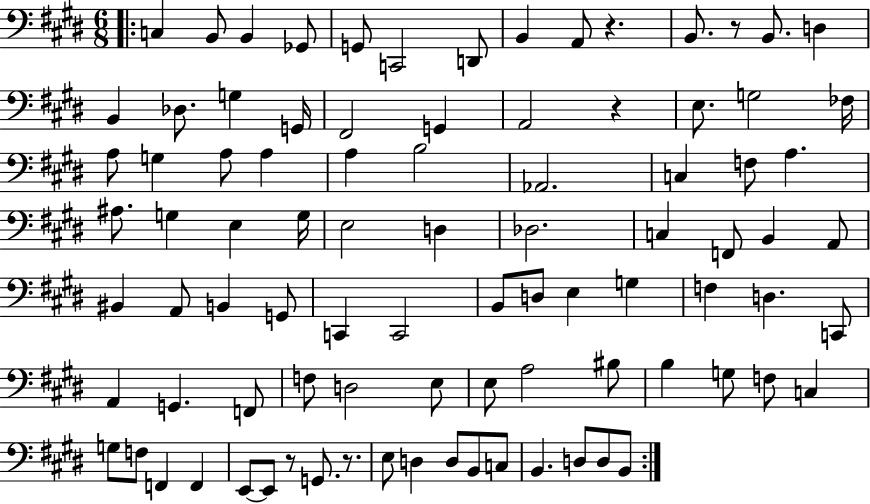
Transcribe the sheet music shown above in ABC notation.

X:1
T:
M:6/8
L:1/8
K:E clef=bass
|: =C,2 B,, B,,2 _G,, | =G,, =C,,4 =D,, | B,,2 A,, z3 | B,,3/2 z B,,3/2 =D,2 |
B,,2 _D,3/2 =G,2 =G,,/2 | F,,4 =G,,2 | A,,4 z2 | E,3/2 =G,4 _F,/2 |
A, =G,2 A, A,2 | A,2 B,4 | _A,,6 | =C,2 =F, A,3 |
^A,3/2 =G,2 E,2 =G,/2 | E,4 =D,2 | _D,6 | =C,2 =F,, B,,2 A,, |
^B,,2 A,, =B,,2 =G,, | =C,,2 =C,,4 | B,, =D, E,2 =G,2 | =F,2 =D,3 =C,, |
A,,2 =G,,3 =F,, | =F, =D,4 E, | E, A,4 ^B, | B,2 =G, =F, =C,2 |
=G, =F, =F,,2 =F,,2 | E,,- E,, z =G,,3/2 z3/2 | E, =D,2 =D, B,, =C, | B,,3 =D, =D, B,, :|